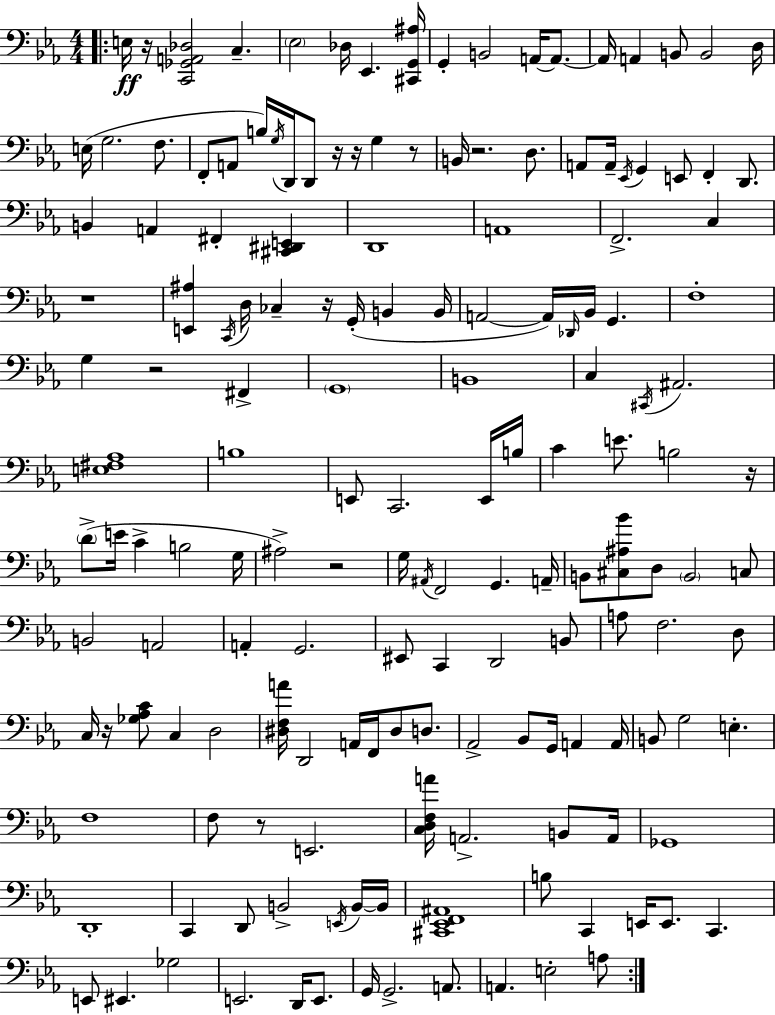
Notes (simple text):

E3/s R/s [C2,Gb2,A2,Db3]/h C3/q. Eb3/h Db3/s Eb2/q. [C#2,G2,A#3]/s G2/q B2/h A2/s A2/e. A2/s A2/q B2/e B2/h D3/s E3/s G3/h. F3/e. F2/e A2/e B3/s {G3/s} D2/s D2/e R/s R/s G3/q R/e B2/s R/h. D3/e. A2/e A2/s {Eb2/s} G2/q E2/e F2/q D2/e. B2/q A2/q F#2/q [C#2,D#2,E2]/q D2/w A2/w F2/h. C3/q R/w [E2,A#3]/q {C2/s} D3/s Cb3/q R/s G2/s B2/q B2/s A2/h A2/s {Db2/s} Bb2/s G2/q. F3/w G3/q R/h F#2/q G2/w B2/w C3/q {C#2/s} A#2/h. [E3,F#3,Ab3]/w B3/w E2/e C2/h. E2/s B3/s C4/q E4/e. B3/h R/s D4/e E4/s C4/q B3/h G3/s A#3/h R/h G3/s {A#2/s} F2/h G2/q. A2/s B2/e [C#3,A#3,Bb4]/e D3/e B2/h C3/e B2/h A2/h A2/q G2/h. E#2/e C2/q D2/h B2/e A3/e F3/h. D3/e C3/s R/s [Gb3,Ab3,C4]/e C3/q D3/h [D#3,F3,A4]/s D2/h A2/s F2/s D#3/e D3/e. Ab2/h Bb2/e G2/s A2/q A2/s B2/e G3/h E3/q. F3/w F3/e R/e E2/h. [C3,D3,F3,A4]/s A2/h. B2/e A2/s Gb2/w D2/w C2/q D2/e B2/h {E2/s} B2/s B2/s [C#2,Eb2,F2,A#2]/w B3/e C2/q E2/s E2/e. C2/q. E2/e E#2/q. Gb3/h E2/h. D2/s E2/e. G2/s G2/h. A2/e. A2/q. E3/h A3/e